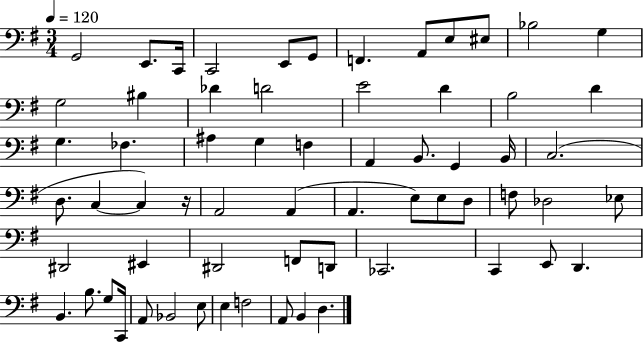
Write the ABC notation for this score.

X:1
T:
M:3/4
L:1/8
Q:1/4=120
K:G clef=bass
G,,4 E,,3/2 C,,/2 | C,,4 E,, G,, | =F,,3 A,, E, ^E, | _B,4 G,2 |
G,4 ^B,2 | _D2 =D4 | E4 D2 | B,4 D2 |
G,3 _F,3 | ^A,2 G,2 =F,2 | A,,2 B,,3/2 G,,2 B,,/2 | (C,6 |
D,3/2 C,2- C,2) z/2 | A,,4 (A,,2 | A,,3 E,) E, D, | =F, _D,4 _E, |
^D,,4 ^E,,2 | ^D,,4 =F,, =D,, | _C,,6 | C,,2 E,, D,,3 |
B,,3 B,3/2 G, C,,/2 | A,, _B,,4 E, | E,2 =F,4 | A,, B,,2 D,3 |]